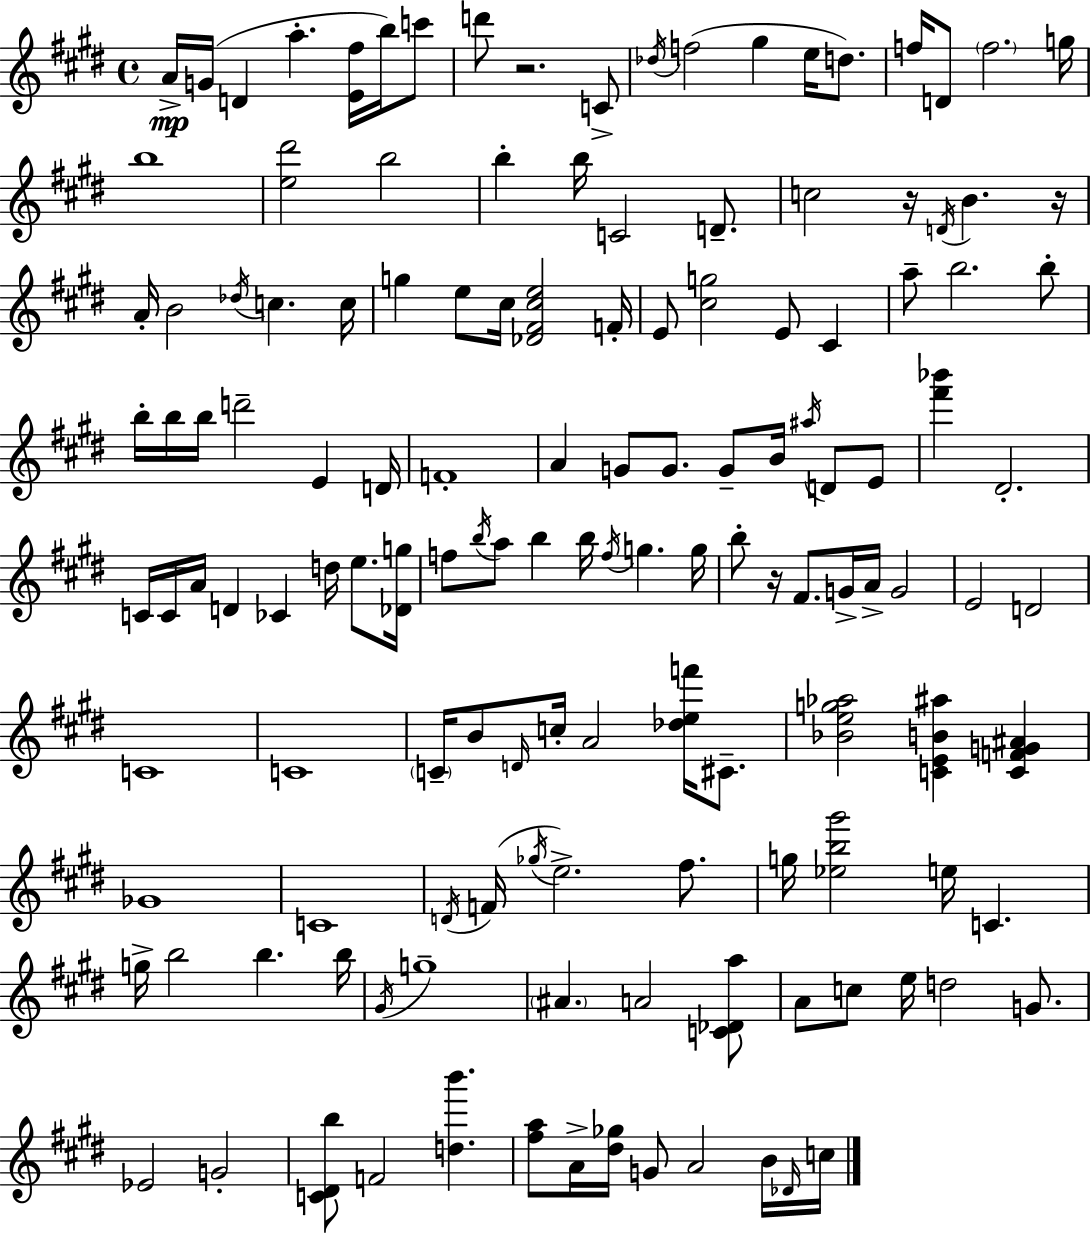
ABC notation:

X:1
T:
M:C
L:1/8
K:E
!mp!!accent!A/2 (=G/2 =D2 .a3 [Ef]/2 b/2) =c' | =d' z6 !accent!=C | {/_d/2} (=f4 g2 e/2 =d3/2) | =f/2 =D =f6 =g/2 |
b8 | [ed']4 b4 | .b2 b/2 =C4 !tenuto!=D3/2 | =c4 z/2 {/=D/2} B3 z/2 |
.A/2 B4 {/_d/2} =c3 =c/2 | =g2 e c/2 [_DFce]4 .=F/2 | E [c=g]4 E C2 | !tenuto!a b6 .b |
.b/2 b/2 b/2 !tenuto!=d'4 E2 =D/2 | .=F8 | A2 =G =G3/2 !tenuto!=G B/2 {/^a/2} =D E | [f'_b']2 .D6 |
=C/2 =C/2 A/2 =D2 _C2 =d/2 e3/2 [_D=g]/2 | =f {/b/2} a b2 b/2 {/=f/2} =g3 =g/2 | .b z/2 F3/2 !accent!=G/2 !accent!A/2 =G4 | E4 =D4 |
=C8 | =C8 | !tenuto!=C/2 B {=D/2} .=c/2 A4 [_de=f']/2 !tenuto!^C3/2 | [_Be=g_a]4 [=CE=B^a]2 [=C=F=G^A]2 |
_G8 | =C8 | {/=D/2} (=F/2 {/_g/2} !accent!e6) ^f3/2 | =g/2 [_eb^g']4 =e/2 =C3 |
!accent!=g/2 b4 b3 b/2 | {/G/2} !tenuto!=g8 | ^A3 =A4 [=C_D=a] | A =c e/2 =d4 =G3/2 |
_E4 .=G4 | [=CDb] =F4 [=db']3 | [fa] !accent!A/2 [d_g]/2 =G A4 B/2 {_D/2} =c/2 |]